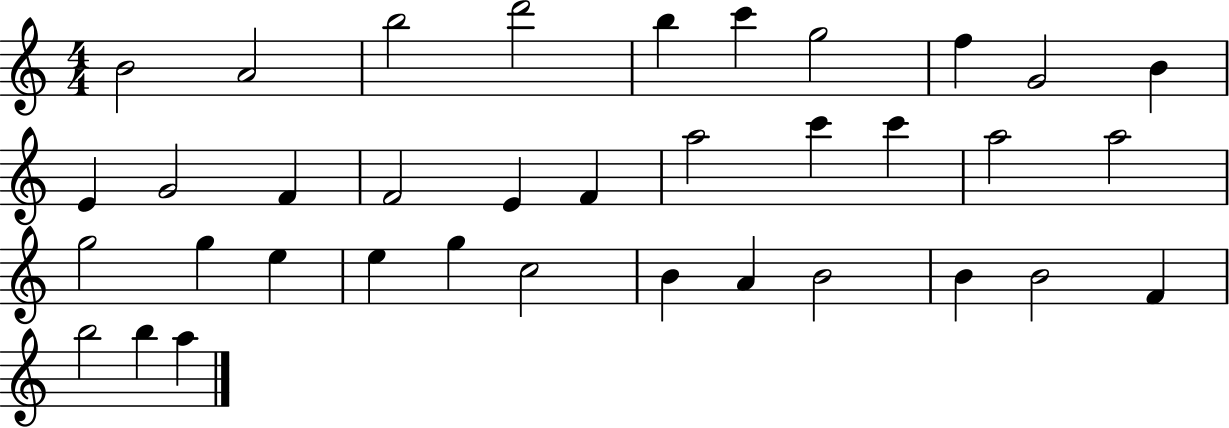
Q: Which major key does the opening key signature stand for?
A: C major